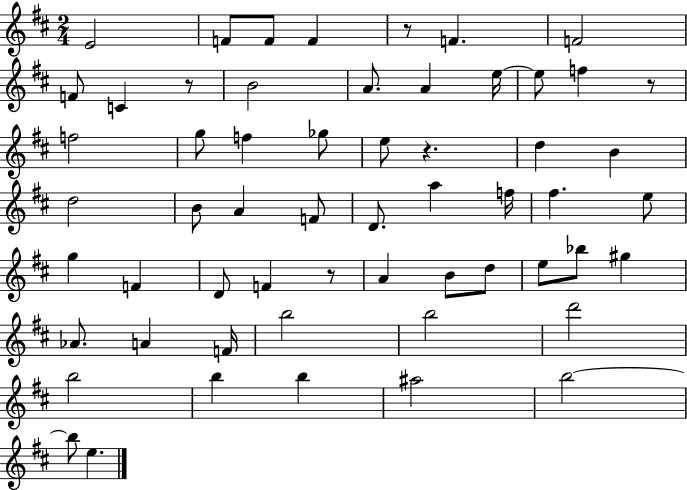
{
  \clef treble
  \numericTimeSignature
  \time 2/4
  \key d \major
  e'2 | f'8 f'8 f'4 | r8 f'4. | f'2 | \break f'8 c'4 r8 | b'2 | a'8. a'4 e''16~ | e''8 f''4 r8 | \break f''2 | g''8 f''4 ges''8 | e''8 r4. | d''4 b'4 | \break d''2 | b'8 a'4 f'8 | d'8. a''4 f''16 | fis''4. e''8 | \break g''4 f'4 | d'8 f'4 r8 | a'4 b'8 d''8 | e''8 bes''8 gis''4 | \break aes'8. a'4 f'16 | b''2 | b''2 | d'''2 | \break b''2 | b''4 b''4 | ais''2 | b''2~ | \break b''8 e''4. | \bar "|."
}